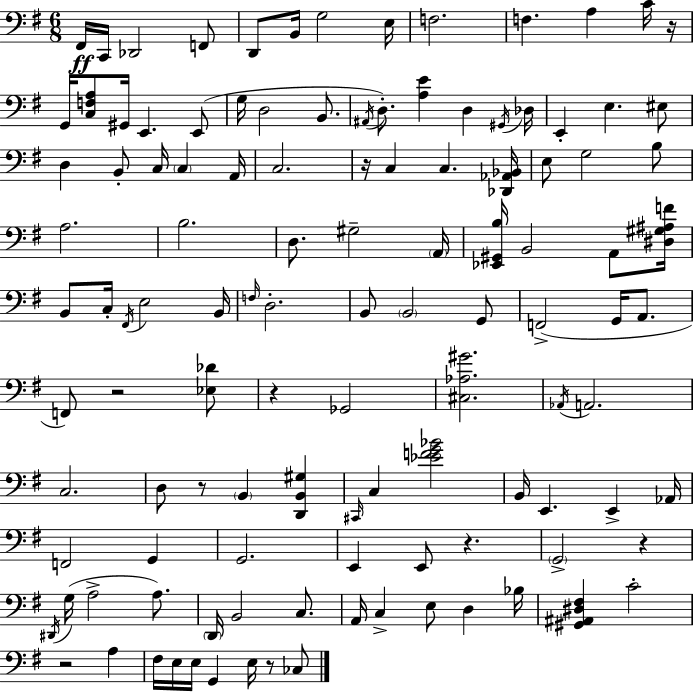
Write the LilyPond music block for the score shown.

{
  \clef bass
  \numericTimeSignature
  \time 6/8
  \key e \minor
  fis,16\ff c,16 des,2 f,8 | d,8 b,16 g2 e16 | f2. | f4. a4 c'16 r16 | \break g,16 <c f a>8 gis,16 e,4. e,8( | g16 d2 b,8. | \acciaccatura { ais,16 }) d8.-. <a e'>4 d4 \acciaccatura { gis,16 } des16 | e,4-. e4. eis8 | \break d4 b,8-. c16 \parenthesize c4 a,16 | c2. | r16 c4 c4. <des, aes, bes,>16 | e8 g2 b8 | \break a2. | b2. | d8. gis2-- \parenthesize a,16 | <ees, gis, b>16 b,2 a,8 <dis gis ais f'>16 | \break b,8 c16-. \acciaccatura { fis,16 } e2 b,16 | \grace { f16 } d2.-. | b,8 \parenthesize b,2 g,8 | f,2->( g,16 a,8. | \break f,8) r2 <ees des'>8 | r4 ges,2 | <cis aes gis'>2. | \acciaccatura { aes,16 } a,2. | \break c2. | d8 r8 \parenthesize b,4 <d, b, gis>4 | \grace { cis,16 } c4 <ees' f' g' bes'>2 | b,16 e,4. e,4-> aes,16 | \break f,2 g,4 | g,2. | e,4 e,8 r4. | \parenthesize g,2-> r4 | \break \acciaccatura { dis,16 }( g16 a2-> a8.) | \parenthesize d,16 b,2 c8. | a,16 c4-> e8 d4 bes16 | <gis, ais, dis fis>4 c'2-. | \break r2 a4 | fis16 e16 e16 g,4 e16 r8 ces8 | \bar "|."
}